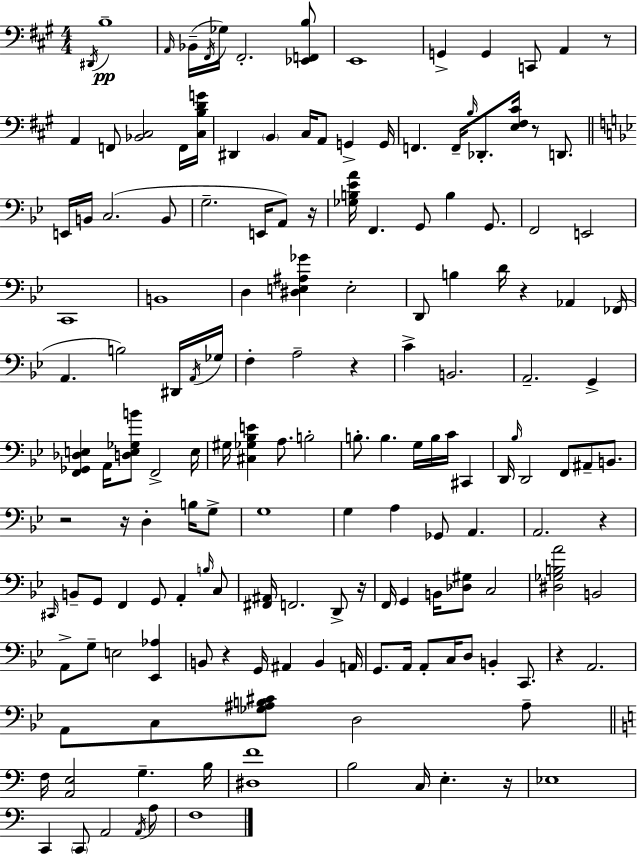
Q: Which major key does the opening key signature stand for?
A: A major